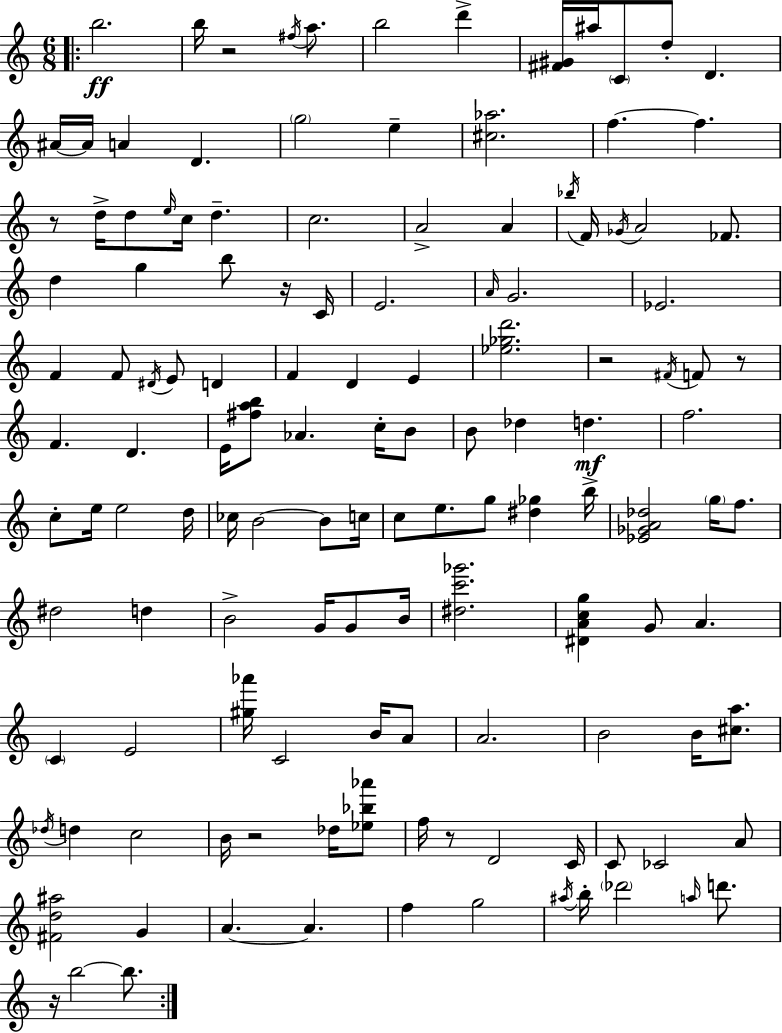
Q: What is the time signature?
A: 6/8